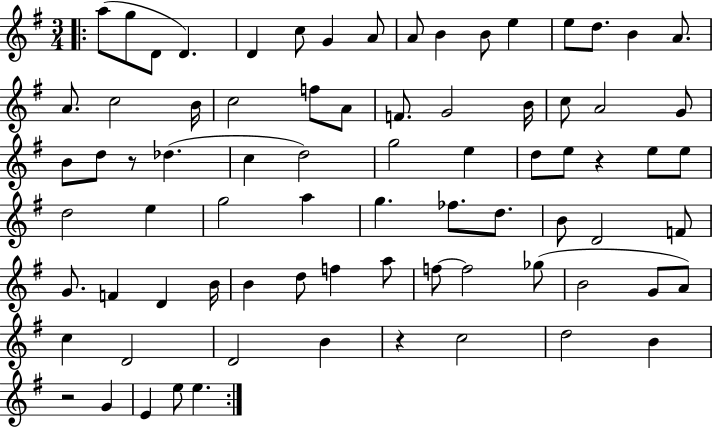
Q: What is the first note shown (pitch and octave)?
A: A5